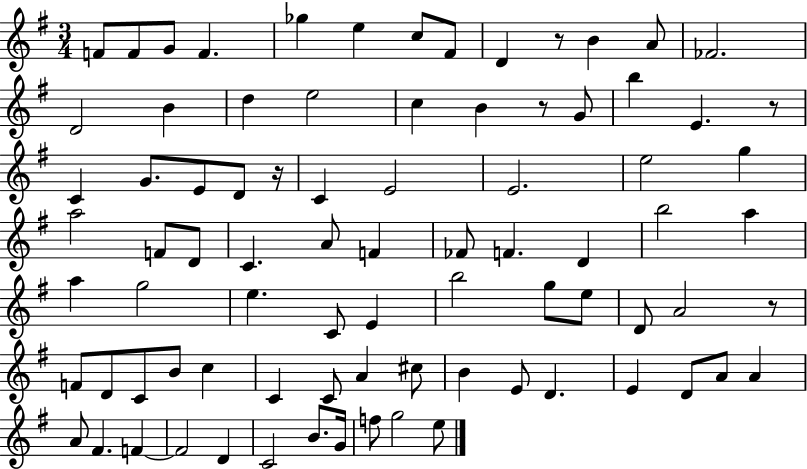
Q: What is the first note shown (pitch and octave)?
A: F4